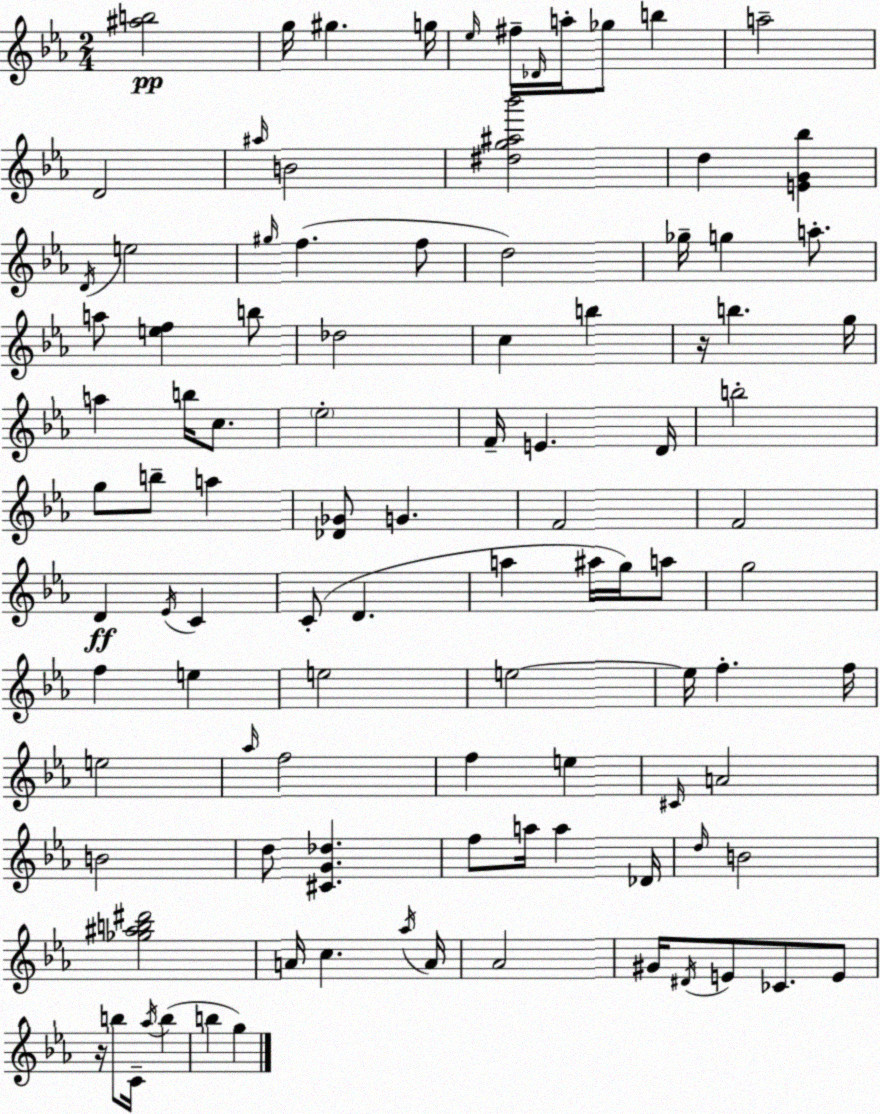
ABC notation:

X:1
T:
M:2/4
L:1/8
K:Eb
!pp![^a=b]4 | g/2 ^g3 =g/2 | {e/2} !tenuto!^f/2 {_D/2} .=a/2 _g =b2 | !tenuto!=a4 |
D4 | {^a/2} =B4 | [^dg^ab']4 | d2 [=EGb]2 |
{/D/2} =e4 | {^g/2} (f3 f | d4) | !tenuto!_g/2 =g2 .=a3/2 |
=a [=ef]2 =b | _d4 | c2 =b2 | z/2 =b3 g/2 |
=a2 =b/2 c3/2 | .e4 | !tenuto!F/2 =E3 D/2 | .=b4 |
g !tenuto!=b =a2 | [_D_G] =G3 | F4 | F4 |
!ff!D2 {/E/2} C2 | (.C D3 | =a2 ^a/2 g/2) =a | g4 |
f2 =e2 | =e4 | =e4- | =e/2 .f3 f/2 |
=e4 | {a/2} f4 | f2 =e2 | {^C/2} =A4 |
=B4 | d [^CG_d]3 | f =a/2 =a2 _D/2 | {d/2} =B4 |
[_g^a=b^d']4 | =A/2 c3 {/_a/2} =A/2 | A4 | ^G/2 {/^D/2} =E _C3/2 =E |
z/2 =b !tenuto!C/2 {/a/2} (=b2 | =b2 g2) |]